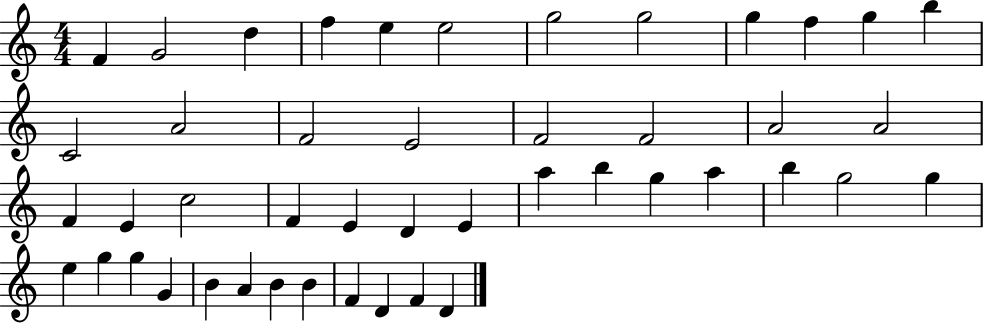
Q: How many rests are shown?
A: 0